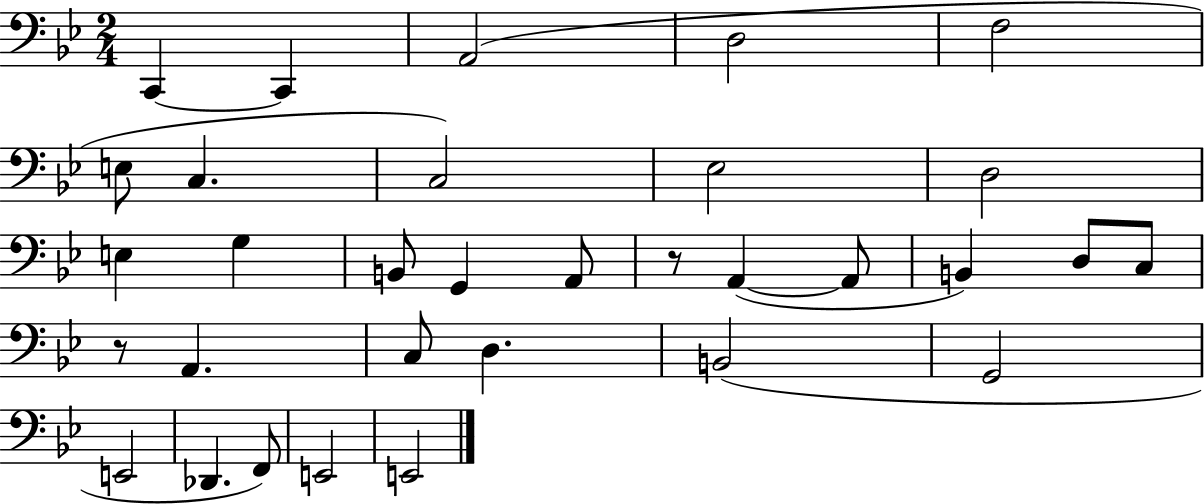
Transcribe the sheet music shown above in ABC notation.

X:1
T:
M:2/4
L:1/8
K:Bb clef=bass
C,,2- C,,2 | (A,,4 | D,4 | F,4 |
=E, C,3 | C,4) | E,4 | D,4 |
=E,2 G,2 | =B,, G,,2 A,, | z (A,,2- A,, | =B,,2) D, C, |
z A,,3 | C, D,3 | (=B,,4 | G,,4 |
=E,,4 | _D,,3 F,,) | =E,,4 | =E,,4 |]